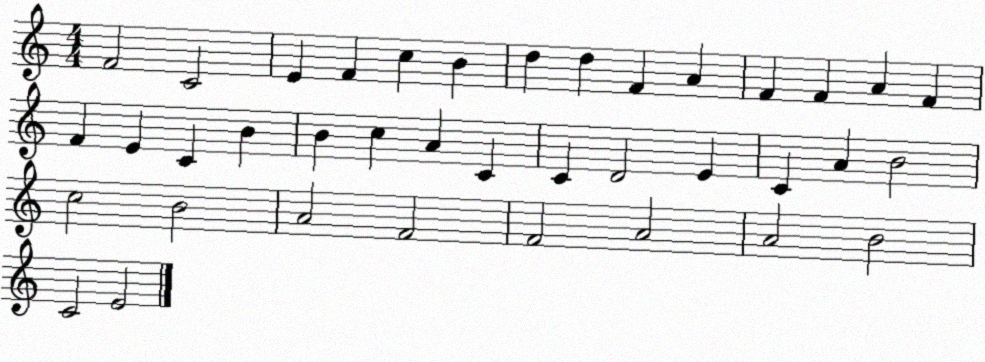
X:1
T:
M:4/4
L:1/8
K:C
F4 C4 | E2 F2 c2 B2 | d2 d2 F2 A2 | F2 F2 A2 F2 |
F2 E2 C2 B2 | B2 c2 A2 C2 | C2 D4 E2 | C2 A2 B4 |
c4 B4 | A4 F4 | F4 A4 | A4 B4 |
C4 E4 |]